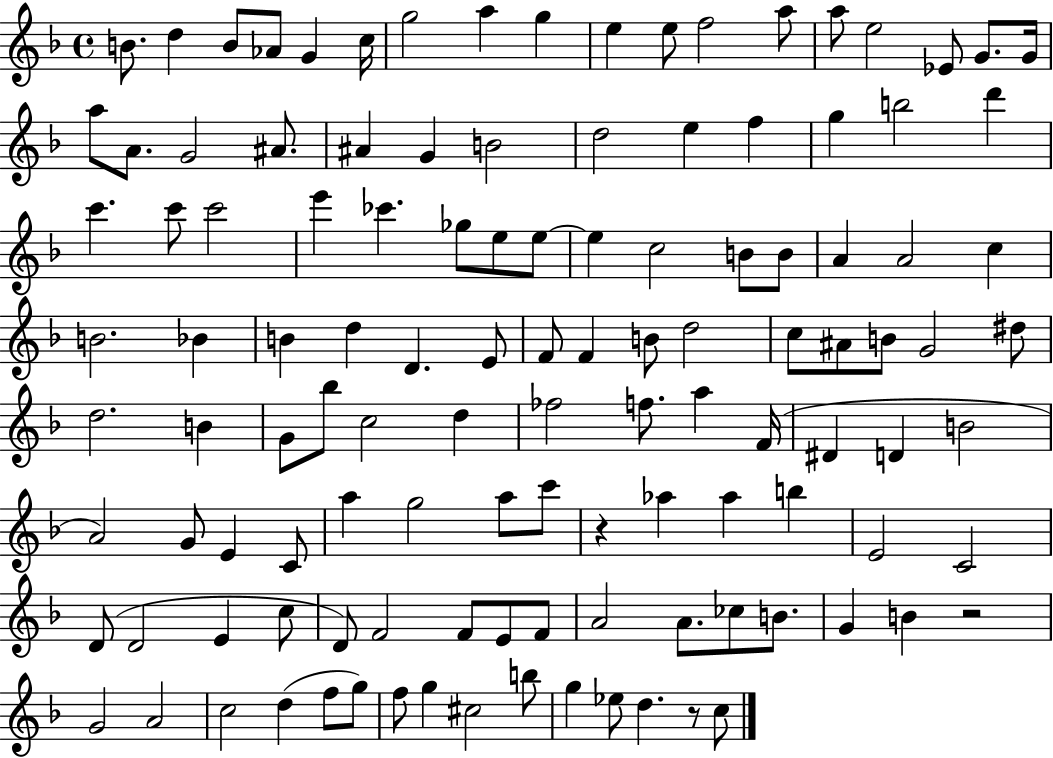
{
  \clef treble
  \time 4/4
  \defaultTimeSignature
  \key f \major
  b'8. d''4 b'8 aes'8 g'4 c''16 | g''2 a''4 g''4 | e''4 e''8 f''2 a''8 | a''8 e''2 ees'8 g'8. g'16 | \break a''8 a'8. g'2 ais'8. | ais'4 g'4 b'2 | d''2 e''4 f''4 | g''4 b''2 d'''4 | \break c'''4. c'''8 c'''2 | e'''4 ces'''4. ges''8 e''8 e''8~ | e''4 c''2 b'8 b'8 | a'4 a'2 c''4 | \break b'2. bes'4 | b'4 d''4 d'4. e'8 | f'8 f'4 b'8 d''2 | c''8 ais'8 b'8 g'2 dis''8 | \break d''2. b'4 | g'8 bes''8 c''2 d''4 | fes''2 f''8. a''4 f'16( | dis'4 d'4 b'2 | \break a'2) g'8 e'4 c'8 | a''4 g''2 a''8 c'''8 | r4 aes''4 aes''4 b''4 | e'2 c'2 | \break d'8( d'2 e'4 c''8 | d'8) f'2 f'8 e'8 f'8 | a'2 a'8. ces''8 b'8. | g'4 b'4 r2 | \break g'2 a'2 | c''2 d''4( f''8 g''8) | f''8 g''4 cis''2 b''8 | g''4 ees''8 d''4. r8 c''8 | \break \bar "|."
}